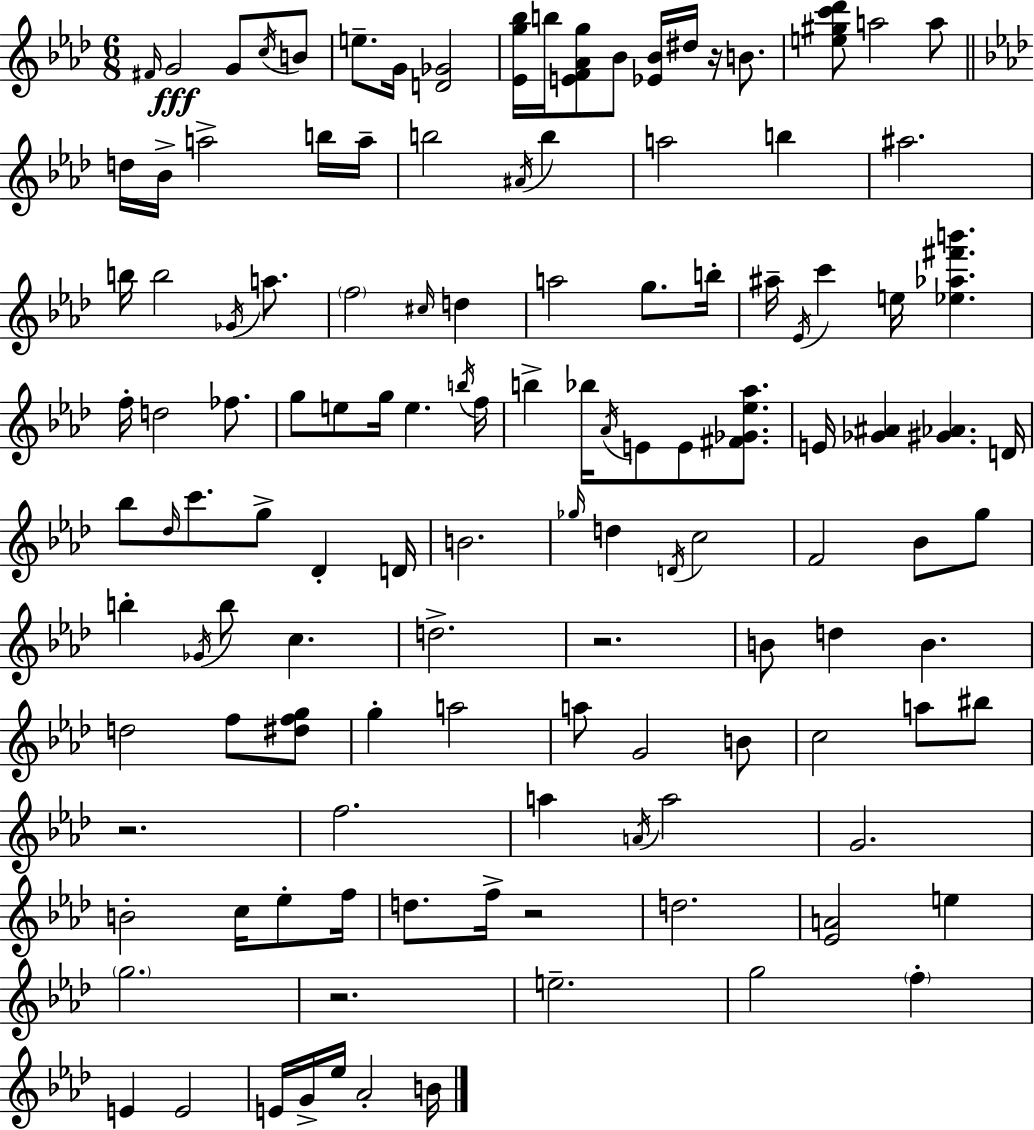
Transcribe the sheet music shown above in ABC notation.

X:1
T:
M:6/8
L:1/8
K:Fm
{^F/2} !fff!G4 G {/c/2} =B | !tenuto!=e3/2 G/2 [=D_G]4 | [Egb]/2 =b/2 [=EFAg] _B [_E_B]/2 ^d/2 z/2 =B3/2 | [=e^gc'd'] =a4 =a ||
K:Fm
=d/2 !accent!B/2 !accent!=a4 =b/2 !tenuto!=a/2 | =b4 {/^A/2} =b2 | =a4 =b2 | ^a6 |
=b/2 =b4 {/_G/2} =a3/2 | f4 {^c/2} =d2 | =a4 g3/2 .=b/2 | !tenuto!^a/2 {/E/2} c'2 =e/2 [_e_a^f'=b']3 |
.f/2 =d4 _f3/2 | g =e g/2 =e3 {/=b/2} f/2 | !accent!=b2 _b/2 {/A/2} =E =E [^F_G_ea]3/2 | =E/2 [_G^A]2 [^G_A]3 =D/2 |
b {d/2} c'3/2 !accent!g .D2 =D/2 | =B6 | {_g/2} =d2 {/=D/2} c4 | F4 B g |
.=b2 {/_G/2} =b c3 | !accent!=d6 | z6 | =B =d2 =B3 |
=d4 f [^dfg] | .g2 =a4 | =a G4 =B | c4 =a ^b |
z6 | f6 | =a2 {/=A/2} =a4 | G6 |
.=B4 c/2 .e f/2 | =d3/2 !accent!f/2 z4 | =d6 | [E=A]4 =e2 |
g6 | z6 | !tenuto!=e6 | g4 .f2 |
=E2 =E4 | =E/2 !accent!G/2 _e/2 .A4 =B/2 |]